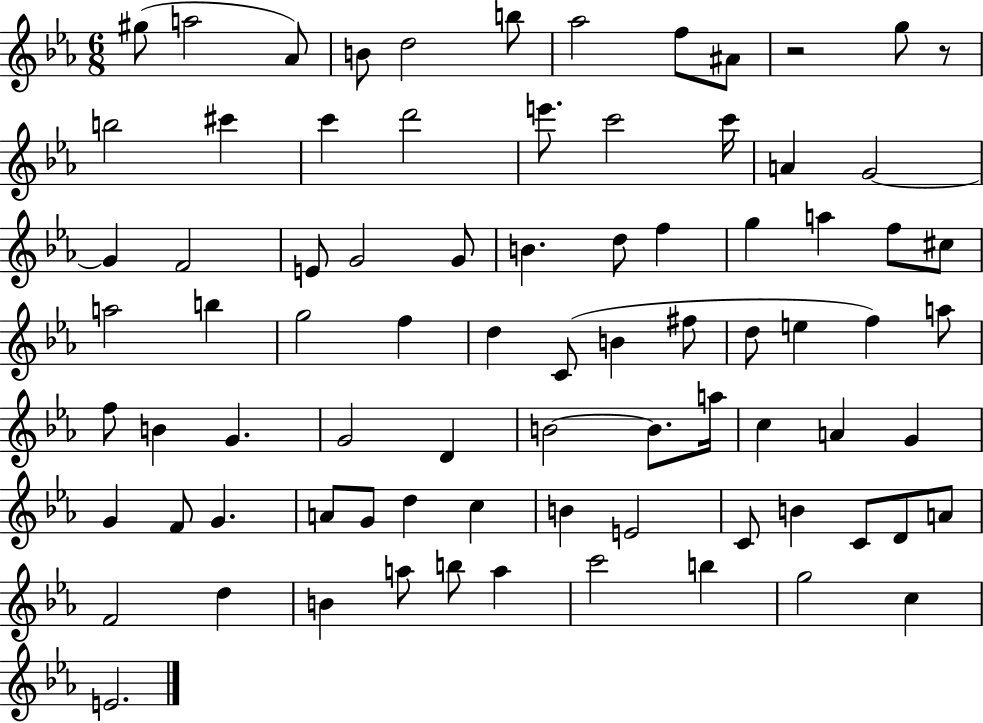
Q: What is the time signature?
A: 6/8